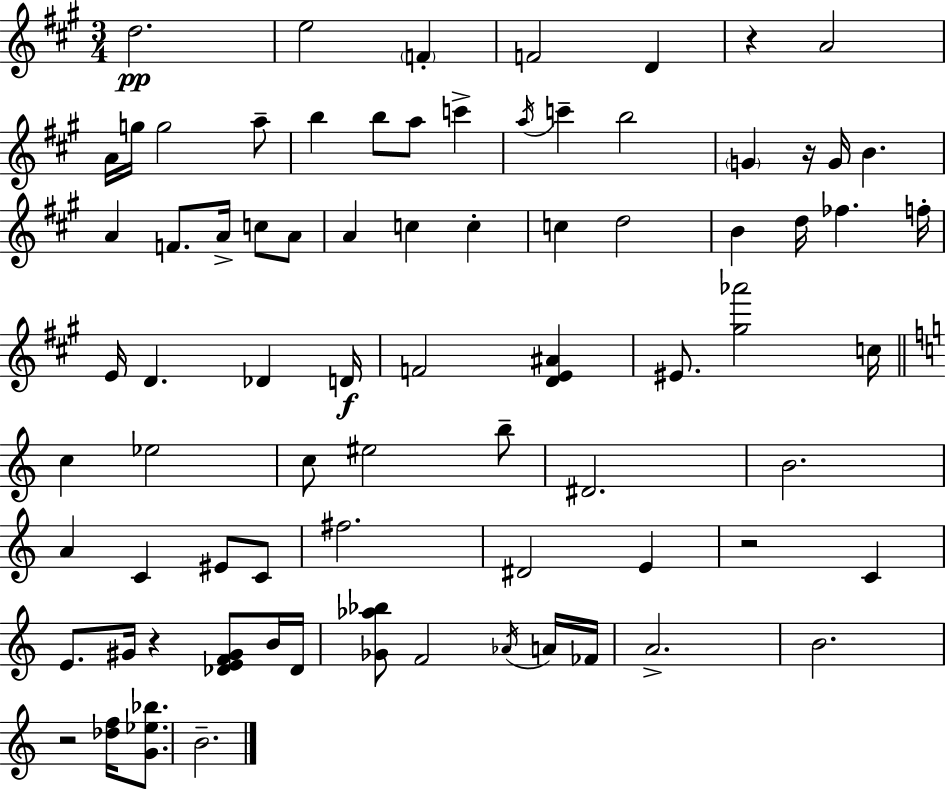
X:1
T:
M:3/4
L:1/8
K:A
!pp!d6 | e4 .=F2 | =F4 D2 | z2 A4 |
A/2 =g/2 =g4 !tenuto!a | b2 b a !accent!=c'2 | {/a/2} !tenuto!=c'2 b4 | =G2 z/2 =G/2 B3 |
A2 =F3/2 !accent!A/2 =c A | A2 =c2 .=c2 | =c2 d4 | B2 d/2 _f3 .=f/2 |
E/2 D3 _D2 !f!=D/2 | =F4 [DE^A]2 | ^E3/2 [g_a']4 =c/2 ||
K:Am
c2 _e4 | c ^e4 !tenuto!b | ^D6 | B6 |
A2 C2 ^E C | ^f6 | ^D4 E2 | z4 C2 |
E3/2 ^G/2 z2 [_DEF^G] B/2 _D/2 | [_G_a_b] F4 {/_A/2} =A/2 _F/2 | !accent!A6 | B6 |
z4 [_df]/2 [G_e_b]3/2 | !tenuto!B6 |]